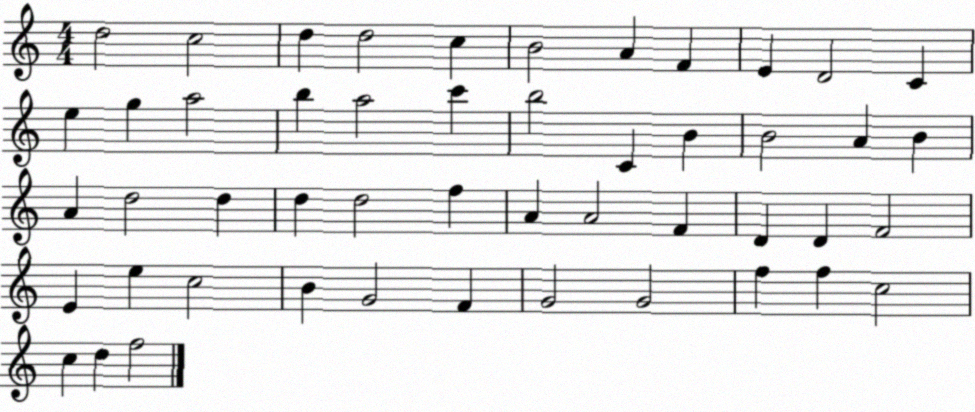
X:1
T:
M:4/4
L:1/8
K:C
d4 c4 | d2 d4 c2 | B4 A2 F2 | E2 D4 C2 |
e2 g2 a4 | b2 a4 c'2 | b4 C2 B2 | B4 A2 B2 |
A2 d4 d2 | d2 d4 f2 | A2 A4 F2 | D2 D2 F4 |
E2 e2 c4 | B2 G4 F2 | G4 G4 | f2 f2 c4 |
c2 d2 f4 |]